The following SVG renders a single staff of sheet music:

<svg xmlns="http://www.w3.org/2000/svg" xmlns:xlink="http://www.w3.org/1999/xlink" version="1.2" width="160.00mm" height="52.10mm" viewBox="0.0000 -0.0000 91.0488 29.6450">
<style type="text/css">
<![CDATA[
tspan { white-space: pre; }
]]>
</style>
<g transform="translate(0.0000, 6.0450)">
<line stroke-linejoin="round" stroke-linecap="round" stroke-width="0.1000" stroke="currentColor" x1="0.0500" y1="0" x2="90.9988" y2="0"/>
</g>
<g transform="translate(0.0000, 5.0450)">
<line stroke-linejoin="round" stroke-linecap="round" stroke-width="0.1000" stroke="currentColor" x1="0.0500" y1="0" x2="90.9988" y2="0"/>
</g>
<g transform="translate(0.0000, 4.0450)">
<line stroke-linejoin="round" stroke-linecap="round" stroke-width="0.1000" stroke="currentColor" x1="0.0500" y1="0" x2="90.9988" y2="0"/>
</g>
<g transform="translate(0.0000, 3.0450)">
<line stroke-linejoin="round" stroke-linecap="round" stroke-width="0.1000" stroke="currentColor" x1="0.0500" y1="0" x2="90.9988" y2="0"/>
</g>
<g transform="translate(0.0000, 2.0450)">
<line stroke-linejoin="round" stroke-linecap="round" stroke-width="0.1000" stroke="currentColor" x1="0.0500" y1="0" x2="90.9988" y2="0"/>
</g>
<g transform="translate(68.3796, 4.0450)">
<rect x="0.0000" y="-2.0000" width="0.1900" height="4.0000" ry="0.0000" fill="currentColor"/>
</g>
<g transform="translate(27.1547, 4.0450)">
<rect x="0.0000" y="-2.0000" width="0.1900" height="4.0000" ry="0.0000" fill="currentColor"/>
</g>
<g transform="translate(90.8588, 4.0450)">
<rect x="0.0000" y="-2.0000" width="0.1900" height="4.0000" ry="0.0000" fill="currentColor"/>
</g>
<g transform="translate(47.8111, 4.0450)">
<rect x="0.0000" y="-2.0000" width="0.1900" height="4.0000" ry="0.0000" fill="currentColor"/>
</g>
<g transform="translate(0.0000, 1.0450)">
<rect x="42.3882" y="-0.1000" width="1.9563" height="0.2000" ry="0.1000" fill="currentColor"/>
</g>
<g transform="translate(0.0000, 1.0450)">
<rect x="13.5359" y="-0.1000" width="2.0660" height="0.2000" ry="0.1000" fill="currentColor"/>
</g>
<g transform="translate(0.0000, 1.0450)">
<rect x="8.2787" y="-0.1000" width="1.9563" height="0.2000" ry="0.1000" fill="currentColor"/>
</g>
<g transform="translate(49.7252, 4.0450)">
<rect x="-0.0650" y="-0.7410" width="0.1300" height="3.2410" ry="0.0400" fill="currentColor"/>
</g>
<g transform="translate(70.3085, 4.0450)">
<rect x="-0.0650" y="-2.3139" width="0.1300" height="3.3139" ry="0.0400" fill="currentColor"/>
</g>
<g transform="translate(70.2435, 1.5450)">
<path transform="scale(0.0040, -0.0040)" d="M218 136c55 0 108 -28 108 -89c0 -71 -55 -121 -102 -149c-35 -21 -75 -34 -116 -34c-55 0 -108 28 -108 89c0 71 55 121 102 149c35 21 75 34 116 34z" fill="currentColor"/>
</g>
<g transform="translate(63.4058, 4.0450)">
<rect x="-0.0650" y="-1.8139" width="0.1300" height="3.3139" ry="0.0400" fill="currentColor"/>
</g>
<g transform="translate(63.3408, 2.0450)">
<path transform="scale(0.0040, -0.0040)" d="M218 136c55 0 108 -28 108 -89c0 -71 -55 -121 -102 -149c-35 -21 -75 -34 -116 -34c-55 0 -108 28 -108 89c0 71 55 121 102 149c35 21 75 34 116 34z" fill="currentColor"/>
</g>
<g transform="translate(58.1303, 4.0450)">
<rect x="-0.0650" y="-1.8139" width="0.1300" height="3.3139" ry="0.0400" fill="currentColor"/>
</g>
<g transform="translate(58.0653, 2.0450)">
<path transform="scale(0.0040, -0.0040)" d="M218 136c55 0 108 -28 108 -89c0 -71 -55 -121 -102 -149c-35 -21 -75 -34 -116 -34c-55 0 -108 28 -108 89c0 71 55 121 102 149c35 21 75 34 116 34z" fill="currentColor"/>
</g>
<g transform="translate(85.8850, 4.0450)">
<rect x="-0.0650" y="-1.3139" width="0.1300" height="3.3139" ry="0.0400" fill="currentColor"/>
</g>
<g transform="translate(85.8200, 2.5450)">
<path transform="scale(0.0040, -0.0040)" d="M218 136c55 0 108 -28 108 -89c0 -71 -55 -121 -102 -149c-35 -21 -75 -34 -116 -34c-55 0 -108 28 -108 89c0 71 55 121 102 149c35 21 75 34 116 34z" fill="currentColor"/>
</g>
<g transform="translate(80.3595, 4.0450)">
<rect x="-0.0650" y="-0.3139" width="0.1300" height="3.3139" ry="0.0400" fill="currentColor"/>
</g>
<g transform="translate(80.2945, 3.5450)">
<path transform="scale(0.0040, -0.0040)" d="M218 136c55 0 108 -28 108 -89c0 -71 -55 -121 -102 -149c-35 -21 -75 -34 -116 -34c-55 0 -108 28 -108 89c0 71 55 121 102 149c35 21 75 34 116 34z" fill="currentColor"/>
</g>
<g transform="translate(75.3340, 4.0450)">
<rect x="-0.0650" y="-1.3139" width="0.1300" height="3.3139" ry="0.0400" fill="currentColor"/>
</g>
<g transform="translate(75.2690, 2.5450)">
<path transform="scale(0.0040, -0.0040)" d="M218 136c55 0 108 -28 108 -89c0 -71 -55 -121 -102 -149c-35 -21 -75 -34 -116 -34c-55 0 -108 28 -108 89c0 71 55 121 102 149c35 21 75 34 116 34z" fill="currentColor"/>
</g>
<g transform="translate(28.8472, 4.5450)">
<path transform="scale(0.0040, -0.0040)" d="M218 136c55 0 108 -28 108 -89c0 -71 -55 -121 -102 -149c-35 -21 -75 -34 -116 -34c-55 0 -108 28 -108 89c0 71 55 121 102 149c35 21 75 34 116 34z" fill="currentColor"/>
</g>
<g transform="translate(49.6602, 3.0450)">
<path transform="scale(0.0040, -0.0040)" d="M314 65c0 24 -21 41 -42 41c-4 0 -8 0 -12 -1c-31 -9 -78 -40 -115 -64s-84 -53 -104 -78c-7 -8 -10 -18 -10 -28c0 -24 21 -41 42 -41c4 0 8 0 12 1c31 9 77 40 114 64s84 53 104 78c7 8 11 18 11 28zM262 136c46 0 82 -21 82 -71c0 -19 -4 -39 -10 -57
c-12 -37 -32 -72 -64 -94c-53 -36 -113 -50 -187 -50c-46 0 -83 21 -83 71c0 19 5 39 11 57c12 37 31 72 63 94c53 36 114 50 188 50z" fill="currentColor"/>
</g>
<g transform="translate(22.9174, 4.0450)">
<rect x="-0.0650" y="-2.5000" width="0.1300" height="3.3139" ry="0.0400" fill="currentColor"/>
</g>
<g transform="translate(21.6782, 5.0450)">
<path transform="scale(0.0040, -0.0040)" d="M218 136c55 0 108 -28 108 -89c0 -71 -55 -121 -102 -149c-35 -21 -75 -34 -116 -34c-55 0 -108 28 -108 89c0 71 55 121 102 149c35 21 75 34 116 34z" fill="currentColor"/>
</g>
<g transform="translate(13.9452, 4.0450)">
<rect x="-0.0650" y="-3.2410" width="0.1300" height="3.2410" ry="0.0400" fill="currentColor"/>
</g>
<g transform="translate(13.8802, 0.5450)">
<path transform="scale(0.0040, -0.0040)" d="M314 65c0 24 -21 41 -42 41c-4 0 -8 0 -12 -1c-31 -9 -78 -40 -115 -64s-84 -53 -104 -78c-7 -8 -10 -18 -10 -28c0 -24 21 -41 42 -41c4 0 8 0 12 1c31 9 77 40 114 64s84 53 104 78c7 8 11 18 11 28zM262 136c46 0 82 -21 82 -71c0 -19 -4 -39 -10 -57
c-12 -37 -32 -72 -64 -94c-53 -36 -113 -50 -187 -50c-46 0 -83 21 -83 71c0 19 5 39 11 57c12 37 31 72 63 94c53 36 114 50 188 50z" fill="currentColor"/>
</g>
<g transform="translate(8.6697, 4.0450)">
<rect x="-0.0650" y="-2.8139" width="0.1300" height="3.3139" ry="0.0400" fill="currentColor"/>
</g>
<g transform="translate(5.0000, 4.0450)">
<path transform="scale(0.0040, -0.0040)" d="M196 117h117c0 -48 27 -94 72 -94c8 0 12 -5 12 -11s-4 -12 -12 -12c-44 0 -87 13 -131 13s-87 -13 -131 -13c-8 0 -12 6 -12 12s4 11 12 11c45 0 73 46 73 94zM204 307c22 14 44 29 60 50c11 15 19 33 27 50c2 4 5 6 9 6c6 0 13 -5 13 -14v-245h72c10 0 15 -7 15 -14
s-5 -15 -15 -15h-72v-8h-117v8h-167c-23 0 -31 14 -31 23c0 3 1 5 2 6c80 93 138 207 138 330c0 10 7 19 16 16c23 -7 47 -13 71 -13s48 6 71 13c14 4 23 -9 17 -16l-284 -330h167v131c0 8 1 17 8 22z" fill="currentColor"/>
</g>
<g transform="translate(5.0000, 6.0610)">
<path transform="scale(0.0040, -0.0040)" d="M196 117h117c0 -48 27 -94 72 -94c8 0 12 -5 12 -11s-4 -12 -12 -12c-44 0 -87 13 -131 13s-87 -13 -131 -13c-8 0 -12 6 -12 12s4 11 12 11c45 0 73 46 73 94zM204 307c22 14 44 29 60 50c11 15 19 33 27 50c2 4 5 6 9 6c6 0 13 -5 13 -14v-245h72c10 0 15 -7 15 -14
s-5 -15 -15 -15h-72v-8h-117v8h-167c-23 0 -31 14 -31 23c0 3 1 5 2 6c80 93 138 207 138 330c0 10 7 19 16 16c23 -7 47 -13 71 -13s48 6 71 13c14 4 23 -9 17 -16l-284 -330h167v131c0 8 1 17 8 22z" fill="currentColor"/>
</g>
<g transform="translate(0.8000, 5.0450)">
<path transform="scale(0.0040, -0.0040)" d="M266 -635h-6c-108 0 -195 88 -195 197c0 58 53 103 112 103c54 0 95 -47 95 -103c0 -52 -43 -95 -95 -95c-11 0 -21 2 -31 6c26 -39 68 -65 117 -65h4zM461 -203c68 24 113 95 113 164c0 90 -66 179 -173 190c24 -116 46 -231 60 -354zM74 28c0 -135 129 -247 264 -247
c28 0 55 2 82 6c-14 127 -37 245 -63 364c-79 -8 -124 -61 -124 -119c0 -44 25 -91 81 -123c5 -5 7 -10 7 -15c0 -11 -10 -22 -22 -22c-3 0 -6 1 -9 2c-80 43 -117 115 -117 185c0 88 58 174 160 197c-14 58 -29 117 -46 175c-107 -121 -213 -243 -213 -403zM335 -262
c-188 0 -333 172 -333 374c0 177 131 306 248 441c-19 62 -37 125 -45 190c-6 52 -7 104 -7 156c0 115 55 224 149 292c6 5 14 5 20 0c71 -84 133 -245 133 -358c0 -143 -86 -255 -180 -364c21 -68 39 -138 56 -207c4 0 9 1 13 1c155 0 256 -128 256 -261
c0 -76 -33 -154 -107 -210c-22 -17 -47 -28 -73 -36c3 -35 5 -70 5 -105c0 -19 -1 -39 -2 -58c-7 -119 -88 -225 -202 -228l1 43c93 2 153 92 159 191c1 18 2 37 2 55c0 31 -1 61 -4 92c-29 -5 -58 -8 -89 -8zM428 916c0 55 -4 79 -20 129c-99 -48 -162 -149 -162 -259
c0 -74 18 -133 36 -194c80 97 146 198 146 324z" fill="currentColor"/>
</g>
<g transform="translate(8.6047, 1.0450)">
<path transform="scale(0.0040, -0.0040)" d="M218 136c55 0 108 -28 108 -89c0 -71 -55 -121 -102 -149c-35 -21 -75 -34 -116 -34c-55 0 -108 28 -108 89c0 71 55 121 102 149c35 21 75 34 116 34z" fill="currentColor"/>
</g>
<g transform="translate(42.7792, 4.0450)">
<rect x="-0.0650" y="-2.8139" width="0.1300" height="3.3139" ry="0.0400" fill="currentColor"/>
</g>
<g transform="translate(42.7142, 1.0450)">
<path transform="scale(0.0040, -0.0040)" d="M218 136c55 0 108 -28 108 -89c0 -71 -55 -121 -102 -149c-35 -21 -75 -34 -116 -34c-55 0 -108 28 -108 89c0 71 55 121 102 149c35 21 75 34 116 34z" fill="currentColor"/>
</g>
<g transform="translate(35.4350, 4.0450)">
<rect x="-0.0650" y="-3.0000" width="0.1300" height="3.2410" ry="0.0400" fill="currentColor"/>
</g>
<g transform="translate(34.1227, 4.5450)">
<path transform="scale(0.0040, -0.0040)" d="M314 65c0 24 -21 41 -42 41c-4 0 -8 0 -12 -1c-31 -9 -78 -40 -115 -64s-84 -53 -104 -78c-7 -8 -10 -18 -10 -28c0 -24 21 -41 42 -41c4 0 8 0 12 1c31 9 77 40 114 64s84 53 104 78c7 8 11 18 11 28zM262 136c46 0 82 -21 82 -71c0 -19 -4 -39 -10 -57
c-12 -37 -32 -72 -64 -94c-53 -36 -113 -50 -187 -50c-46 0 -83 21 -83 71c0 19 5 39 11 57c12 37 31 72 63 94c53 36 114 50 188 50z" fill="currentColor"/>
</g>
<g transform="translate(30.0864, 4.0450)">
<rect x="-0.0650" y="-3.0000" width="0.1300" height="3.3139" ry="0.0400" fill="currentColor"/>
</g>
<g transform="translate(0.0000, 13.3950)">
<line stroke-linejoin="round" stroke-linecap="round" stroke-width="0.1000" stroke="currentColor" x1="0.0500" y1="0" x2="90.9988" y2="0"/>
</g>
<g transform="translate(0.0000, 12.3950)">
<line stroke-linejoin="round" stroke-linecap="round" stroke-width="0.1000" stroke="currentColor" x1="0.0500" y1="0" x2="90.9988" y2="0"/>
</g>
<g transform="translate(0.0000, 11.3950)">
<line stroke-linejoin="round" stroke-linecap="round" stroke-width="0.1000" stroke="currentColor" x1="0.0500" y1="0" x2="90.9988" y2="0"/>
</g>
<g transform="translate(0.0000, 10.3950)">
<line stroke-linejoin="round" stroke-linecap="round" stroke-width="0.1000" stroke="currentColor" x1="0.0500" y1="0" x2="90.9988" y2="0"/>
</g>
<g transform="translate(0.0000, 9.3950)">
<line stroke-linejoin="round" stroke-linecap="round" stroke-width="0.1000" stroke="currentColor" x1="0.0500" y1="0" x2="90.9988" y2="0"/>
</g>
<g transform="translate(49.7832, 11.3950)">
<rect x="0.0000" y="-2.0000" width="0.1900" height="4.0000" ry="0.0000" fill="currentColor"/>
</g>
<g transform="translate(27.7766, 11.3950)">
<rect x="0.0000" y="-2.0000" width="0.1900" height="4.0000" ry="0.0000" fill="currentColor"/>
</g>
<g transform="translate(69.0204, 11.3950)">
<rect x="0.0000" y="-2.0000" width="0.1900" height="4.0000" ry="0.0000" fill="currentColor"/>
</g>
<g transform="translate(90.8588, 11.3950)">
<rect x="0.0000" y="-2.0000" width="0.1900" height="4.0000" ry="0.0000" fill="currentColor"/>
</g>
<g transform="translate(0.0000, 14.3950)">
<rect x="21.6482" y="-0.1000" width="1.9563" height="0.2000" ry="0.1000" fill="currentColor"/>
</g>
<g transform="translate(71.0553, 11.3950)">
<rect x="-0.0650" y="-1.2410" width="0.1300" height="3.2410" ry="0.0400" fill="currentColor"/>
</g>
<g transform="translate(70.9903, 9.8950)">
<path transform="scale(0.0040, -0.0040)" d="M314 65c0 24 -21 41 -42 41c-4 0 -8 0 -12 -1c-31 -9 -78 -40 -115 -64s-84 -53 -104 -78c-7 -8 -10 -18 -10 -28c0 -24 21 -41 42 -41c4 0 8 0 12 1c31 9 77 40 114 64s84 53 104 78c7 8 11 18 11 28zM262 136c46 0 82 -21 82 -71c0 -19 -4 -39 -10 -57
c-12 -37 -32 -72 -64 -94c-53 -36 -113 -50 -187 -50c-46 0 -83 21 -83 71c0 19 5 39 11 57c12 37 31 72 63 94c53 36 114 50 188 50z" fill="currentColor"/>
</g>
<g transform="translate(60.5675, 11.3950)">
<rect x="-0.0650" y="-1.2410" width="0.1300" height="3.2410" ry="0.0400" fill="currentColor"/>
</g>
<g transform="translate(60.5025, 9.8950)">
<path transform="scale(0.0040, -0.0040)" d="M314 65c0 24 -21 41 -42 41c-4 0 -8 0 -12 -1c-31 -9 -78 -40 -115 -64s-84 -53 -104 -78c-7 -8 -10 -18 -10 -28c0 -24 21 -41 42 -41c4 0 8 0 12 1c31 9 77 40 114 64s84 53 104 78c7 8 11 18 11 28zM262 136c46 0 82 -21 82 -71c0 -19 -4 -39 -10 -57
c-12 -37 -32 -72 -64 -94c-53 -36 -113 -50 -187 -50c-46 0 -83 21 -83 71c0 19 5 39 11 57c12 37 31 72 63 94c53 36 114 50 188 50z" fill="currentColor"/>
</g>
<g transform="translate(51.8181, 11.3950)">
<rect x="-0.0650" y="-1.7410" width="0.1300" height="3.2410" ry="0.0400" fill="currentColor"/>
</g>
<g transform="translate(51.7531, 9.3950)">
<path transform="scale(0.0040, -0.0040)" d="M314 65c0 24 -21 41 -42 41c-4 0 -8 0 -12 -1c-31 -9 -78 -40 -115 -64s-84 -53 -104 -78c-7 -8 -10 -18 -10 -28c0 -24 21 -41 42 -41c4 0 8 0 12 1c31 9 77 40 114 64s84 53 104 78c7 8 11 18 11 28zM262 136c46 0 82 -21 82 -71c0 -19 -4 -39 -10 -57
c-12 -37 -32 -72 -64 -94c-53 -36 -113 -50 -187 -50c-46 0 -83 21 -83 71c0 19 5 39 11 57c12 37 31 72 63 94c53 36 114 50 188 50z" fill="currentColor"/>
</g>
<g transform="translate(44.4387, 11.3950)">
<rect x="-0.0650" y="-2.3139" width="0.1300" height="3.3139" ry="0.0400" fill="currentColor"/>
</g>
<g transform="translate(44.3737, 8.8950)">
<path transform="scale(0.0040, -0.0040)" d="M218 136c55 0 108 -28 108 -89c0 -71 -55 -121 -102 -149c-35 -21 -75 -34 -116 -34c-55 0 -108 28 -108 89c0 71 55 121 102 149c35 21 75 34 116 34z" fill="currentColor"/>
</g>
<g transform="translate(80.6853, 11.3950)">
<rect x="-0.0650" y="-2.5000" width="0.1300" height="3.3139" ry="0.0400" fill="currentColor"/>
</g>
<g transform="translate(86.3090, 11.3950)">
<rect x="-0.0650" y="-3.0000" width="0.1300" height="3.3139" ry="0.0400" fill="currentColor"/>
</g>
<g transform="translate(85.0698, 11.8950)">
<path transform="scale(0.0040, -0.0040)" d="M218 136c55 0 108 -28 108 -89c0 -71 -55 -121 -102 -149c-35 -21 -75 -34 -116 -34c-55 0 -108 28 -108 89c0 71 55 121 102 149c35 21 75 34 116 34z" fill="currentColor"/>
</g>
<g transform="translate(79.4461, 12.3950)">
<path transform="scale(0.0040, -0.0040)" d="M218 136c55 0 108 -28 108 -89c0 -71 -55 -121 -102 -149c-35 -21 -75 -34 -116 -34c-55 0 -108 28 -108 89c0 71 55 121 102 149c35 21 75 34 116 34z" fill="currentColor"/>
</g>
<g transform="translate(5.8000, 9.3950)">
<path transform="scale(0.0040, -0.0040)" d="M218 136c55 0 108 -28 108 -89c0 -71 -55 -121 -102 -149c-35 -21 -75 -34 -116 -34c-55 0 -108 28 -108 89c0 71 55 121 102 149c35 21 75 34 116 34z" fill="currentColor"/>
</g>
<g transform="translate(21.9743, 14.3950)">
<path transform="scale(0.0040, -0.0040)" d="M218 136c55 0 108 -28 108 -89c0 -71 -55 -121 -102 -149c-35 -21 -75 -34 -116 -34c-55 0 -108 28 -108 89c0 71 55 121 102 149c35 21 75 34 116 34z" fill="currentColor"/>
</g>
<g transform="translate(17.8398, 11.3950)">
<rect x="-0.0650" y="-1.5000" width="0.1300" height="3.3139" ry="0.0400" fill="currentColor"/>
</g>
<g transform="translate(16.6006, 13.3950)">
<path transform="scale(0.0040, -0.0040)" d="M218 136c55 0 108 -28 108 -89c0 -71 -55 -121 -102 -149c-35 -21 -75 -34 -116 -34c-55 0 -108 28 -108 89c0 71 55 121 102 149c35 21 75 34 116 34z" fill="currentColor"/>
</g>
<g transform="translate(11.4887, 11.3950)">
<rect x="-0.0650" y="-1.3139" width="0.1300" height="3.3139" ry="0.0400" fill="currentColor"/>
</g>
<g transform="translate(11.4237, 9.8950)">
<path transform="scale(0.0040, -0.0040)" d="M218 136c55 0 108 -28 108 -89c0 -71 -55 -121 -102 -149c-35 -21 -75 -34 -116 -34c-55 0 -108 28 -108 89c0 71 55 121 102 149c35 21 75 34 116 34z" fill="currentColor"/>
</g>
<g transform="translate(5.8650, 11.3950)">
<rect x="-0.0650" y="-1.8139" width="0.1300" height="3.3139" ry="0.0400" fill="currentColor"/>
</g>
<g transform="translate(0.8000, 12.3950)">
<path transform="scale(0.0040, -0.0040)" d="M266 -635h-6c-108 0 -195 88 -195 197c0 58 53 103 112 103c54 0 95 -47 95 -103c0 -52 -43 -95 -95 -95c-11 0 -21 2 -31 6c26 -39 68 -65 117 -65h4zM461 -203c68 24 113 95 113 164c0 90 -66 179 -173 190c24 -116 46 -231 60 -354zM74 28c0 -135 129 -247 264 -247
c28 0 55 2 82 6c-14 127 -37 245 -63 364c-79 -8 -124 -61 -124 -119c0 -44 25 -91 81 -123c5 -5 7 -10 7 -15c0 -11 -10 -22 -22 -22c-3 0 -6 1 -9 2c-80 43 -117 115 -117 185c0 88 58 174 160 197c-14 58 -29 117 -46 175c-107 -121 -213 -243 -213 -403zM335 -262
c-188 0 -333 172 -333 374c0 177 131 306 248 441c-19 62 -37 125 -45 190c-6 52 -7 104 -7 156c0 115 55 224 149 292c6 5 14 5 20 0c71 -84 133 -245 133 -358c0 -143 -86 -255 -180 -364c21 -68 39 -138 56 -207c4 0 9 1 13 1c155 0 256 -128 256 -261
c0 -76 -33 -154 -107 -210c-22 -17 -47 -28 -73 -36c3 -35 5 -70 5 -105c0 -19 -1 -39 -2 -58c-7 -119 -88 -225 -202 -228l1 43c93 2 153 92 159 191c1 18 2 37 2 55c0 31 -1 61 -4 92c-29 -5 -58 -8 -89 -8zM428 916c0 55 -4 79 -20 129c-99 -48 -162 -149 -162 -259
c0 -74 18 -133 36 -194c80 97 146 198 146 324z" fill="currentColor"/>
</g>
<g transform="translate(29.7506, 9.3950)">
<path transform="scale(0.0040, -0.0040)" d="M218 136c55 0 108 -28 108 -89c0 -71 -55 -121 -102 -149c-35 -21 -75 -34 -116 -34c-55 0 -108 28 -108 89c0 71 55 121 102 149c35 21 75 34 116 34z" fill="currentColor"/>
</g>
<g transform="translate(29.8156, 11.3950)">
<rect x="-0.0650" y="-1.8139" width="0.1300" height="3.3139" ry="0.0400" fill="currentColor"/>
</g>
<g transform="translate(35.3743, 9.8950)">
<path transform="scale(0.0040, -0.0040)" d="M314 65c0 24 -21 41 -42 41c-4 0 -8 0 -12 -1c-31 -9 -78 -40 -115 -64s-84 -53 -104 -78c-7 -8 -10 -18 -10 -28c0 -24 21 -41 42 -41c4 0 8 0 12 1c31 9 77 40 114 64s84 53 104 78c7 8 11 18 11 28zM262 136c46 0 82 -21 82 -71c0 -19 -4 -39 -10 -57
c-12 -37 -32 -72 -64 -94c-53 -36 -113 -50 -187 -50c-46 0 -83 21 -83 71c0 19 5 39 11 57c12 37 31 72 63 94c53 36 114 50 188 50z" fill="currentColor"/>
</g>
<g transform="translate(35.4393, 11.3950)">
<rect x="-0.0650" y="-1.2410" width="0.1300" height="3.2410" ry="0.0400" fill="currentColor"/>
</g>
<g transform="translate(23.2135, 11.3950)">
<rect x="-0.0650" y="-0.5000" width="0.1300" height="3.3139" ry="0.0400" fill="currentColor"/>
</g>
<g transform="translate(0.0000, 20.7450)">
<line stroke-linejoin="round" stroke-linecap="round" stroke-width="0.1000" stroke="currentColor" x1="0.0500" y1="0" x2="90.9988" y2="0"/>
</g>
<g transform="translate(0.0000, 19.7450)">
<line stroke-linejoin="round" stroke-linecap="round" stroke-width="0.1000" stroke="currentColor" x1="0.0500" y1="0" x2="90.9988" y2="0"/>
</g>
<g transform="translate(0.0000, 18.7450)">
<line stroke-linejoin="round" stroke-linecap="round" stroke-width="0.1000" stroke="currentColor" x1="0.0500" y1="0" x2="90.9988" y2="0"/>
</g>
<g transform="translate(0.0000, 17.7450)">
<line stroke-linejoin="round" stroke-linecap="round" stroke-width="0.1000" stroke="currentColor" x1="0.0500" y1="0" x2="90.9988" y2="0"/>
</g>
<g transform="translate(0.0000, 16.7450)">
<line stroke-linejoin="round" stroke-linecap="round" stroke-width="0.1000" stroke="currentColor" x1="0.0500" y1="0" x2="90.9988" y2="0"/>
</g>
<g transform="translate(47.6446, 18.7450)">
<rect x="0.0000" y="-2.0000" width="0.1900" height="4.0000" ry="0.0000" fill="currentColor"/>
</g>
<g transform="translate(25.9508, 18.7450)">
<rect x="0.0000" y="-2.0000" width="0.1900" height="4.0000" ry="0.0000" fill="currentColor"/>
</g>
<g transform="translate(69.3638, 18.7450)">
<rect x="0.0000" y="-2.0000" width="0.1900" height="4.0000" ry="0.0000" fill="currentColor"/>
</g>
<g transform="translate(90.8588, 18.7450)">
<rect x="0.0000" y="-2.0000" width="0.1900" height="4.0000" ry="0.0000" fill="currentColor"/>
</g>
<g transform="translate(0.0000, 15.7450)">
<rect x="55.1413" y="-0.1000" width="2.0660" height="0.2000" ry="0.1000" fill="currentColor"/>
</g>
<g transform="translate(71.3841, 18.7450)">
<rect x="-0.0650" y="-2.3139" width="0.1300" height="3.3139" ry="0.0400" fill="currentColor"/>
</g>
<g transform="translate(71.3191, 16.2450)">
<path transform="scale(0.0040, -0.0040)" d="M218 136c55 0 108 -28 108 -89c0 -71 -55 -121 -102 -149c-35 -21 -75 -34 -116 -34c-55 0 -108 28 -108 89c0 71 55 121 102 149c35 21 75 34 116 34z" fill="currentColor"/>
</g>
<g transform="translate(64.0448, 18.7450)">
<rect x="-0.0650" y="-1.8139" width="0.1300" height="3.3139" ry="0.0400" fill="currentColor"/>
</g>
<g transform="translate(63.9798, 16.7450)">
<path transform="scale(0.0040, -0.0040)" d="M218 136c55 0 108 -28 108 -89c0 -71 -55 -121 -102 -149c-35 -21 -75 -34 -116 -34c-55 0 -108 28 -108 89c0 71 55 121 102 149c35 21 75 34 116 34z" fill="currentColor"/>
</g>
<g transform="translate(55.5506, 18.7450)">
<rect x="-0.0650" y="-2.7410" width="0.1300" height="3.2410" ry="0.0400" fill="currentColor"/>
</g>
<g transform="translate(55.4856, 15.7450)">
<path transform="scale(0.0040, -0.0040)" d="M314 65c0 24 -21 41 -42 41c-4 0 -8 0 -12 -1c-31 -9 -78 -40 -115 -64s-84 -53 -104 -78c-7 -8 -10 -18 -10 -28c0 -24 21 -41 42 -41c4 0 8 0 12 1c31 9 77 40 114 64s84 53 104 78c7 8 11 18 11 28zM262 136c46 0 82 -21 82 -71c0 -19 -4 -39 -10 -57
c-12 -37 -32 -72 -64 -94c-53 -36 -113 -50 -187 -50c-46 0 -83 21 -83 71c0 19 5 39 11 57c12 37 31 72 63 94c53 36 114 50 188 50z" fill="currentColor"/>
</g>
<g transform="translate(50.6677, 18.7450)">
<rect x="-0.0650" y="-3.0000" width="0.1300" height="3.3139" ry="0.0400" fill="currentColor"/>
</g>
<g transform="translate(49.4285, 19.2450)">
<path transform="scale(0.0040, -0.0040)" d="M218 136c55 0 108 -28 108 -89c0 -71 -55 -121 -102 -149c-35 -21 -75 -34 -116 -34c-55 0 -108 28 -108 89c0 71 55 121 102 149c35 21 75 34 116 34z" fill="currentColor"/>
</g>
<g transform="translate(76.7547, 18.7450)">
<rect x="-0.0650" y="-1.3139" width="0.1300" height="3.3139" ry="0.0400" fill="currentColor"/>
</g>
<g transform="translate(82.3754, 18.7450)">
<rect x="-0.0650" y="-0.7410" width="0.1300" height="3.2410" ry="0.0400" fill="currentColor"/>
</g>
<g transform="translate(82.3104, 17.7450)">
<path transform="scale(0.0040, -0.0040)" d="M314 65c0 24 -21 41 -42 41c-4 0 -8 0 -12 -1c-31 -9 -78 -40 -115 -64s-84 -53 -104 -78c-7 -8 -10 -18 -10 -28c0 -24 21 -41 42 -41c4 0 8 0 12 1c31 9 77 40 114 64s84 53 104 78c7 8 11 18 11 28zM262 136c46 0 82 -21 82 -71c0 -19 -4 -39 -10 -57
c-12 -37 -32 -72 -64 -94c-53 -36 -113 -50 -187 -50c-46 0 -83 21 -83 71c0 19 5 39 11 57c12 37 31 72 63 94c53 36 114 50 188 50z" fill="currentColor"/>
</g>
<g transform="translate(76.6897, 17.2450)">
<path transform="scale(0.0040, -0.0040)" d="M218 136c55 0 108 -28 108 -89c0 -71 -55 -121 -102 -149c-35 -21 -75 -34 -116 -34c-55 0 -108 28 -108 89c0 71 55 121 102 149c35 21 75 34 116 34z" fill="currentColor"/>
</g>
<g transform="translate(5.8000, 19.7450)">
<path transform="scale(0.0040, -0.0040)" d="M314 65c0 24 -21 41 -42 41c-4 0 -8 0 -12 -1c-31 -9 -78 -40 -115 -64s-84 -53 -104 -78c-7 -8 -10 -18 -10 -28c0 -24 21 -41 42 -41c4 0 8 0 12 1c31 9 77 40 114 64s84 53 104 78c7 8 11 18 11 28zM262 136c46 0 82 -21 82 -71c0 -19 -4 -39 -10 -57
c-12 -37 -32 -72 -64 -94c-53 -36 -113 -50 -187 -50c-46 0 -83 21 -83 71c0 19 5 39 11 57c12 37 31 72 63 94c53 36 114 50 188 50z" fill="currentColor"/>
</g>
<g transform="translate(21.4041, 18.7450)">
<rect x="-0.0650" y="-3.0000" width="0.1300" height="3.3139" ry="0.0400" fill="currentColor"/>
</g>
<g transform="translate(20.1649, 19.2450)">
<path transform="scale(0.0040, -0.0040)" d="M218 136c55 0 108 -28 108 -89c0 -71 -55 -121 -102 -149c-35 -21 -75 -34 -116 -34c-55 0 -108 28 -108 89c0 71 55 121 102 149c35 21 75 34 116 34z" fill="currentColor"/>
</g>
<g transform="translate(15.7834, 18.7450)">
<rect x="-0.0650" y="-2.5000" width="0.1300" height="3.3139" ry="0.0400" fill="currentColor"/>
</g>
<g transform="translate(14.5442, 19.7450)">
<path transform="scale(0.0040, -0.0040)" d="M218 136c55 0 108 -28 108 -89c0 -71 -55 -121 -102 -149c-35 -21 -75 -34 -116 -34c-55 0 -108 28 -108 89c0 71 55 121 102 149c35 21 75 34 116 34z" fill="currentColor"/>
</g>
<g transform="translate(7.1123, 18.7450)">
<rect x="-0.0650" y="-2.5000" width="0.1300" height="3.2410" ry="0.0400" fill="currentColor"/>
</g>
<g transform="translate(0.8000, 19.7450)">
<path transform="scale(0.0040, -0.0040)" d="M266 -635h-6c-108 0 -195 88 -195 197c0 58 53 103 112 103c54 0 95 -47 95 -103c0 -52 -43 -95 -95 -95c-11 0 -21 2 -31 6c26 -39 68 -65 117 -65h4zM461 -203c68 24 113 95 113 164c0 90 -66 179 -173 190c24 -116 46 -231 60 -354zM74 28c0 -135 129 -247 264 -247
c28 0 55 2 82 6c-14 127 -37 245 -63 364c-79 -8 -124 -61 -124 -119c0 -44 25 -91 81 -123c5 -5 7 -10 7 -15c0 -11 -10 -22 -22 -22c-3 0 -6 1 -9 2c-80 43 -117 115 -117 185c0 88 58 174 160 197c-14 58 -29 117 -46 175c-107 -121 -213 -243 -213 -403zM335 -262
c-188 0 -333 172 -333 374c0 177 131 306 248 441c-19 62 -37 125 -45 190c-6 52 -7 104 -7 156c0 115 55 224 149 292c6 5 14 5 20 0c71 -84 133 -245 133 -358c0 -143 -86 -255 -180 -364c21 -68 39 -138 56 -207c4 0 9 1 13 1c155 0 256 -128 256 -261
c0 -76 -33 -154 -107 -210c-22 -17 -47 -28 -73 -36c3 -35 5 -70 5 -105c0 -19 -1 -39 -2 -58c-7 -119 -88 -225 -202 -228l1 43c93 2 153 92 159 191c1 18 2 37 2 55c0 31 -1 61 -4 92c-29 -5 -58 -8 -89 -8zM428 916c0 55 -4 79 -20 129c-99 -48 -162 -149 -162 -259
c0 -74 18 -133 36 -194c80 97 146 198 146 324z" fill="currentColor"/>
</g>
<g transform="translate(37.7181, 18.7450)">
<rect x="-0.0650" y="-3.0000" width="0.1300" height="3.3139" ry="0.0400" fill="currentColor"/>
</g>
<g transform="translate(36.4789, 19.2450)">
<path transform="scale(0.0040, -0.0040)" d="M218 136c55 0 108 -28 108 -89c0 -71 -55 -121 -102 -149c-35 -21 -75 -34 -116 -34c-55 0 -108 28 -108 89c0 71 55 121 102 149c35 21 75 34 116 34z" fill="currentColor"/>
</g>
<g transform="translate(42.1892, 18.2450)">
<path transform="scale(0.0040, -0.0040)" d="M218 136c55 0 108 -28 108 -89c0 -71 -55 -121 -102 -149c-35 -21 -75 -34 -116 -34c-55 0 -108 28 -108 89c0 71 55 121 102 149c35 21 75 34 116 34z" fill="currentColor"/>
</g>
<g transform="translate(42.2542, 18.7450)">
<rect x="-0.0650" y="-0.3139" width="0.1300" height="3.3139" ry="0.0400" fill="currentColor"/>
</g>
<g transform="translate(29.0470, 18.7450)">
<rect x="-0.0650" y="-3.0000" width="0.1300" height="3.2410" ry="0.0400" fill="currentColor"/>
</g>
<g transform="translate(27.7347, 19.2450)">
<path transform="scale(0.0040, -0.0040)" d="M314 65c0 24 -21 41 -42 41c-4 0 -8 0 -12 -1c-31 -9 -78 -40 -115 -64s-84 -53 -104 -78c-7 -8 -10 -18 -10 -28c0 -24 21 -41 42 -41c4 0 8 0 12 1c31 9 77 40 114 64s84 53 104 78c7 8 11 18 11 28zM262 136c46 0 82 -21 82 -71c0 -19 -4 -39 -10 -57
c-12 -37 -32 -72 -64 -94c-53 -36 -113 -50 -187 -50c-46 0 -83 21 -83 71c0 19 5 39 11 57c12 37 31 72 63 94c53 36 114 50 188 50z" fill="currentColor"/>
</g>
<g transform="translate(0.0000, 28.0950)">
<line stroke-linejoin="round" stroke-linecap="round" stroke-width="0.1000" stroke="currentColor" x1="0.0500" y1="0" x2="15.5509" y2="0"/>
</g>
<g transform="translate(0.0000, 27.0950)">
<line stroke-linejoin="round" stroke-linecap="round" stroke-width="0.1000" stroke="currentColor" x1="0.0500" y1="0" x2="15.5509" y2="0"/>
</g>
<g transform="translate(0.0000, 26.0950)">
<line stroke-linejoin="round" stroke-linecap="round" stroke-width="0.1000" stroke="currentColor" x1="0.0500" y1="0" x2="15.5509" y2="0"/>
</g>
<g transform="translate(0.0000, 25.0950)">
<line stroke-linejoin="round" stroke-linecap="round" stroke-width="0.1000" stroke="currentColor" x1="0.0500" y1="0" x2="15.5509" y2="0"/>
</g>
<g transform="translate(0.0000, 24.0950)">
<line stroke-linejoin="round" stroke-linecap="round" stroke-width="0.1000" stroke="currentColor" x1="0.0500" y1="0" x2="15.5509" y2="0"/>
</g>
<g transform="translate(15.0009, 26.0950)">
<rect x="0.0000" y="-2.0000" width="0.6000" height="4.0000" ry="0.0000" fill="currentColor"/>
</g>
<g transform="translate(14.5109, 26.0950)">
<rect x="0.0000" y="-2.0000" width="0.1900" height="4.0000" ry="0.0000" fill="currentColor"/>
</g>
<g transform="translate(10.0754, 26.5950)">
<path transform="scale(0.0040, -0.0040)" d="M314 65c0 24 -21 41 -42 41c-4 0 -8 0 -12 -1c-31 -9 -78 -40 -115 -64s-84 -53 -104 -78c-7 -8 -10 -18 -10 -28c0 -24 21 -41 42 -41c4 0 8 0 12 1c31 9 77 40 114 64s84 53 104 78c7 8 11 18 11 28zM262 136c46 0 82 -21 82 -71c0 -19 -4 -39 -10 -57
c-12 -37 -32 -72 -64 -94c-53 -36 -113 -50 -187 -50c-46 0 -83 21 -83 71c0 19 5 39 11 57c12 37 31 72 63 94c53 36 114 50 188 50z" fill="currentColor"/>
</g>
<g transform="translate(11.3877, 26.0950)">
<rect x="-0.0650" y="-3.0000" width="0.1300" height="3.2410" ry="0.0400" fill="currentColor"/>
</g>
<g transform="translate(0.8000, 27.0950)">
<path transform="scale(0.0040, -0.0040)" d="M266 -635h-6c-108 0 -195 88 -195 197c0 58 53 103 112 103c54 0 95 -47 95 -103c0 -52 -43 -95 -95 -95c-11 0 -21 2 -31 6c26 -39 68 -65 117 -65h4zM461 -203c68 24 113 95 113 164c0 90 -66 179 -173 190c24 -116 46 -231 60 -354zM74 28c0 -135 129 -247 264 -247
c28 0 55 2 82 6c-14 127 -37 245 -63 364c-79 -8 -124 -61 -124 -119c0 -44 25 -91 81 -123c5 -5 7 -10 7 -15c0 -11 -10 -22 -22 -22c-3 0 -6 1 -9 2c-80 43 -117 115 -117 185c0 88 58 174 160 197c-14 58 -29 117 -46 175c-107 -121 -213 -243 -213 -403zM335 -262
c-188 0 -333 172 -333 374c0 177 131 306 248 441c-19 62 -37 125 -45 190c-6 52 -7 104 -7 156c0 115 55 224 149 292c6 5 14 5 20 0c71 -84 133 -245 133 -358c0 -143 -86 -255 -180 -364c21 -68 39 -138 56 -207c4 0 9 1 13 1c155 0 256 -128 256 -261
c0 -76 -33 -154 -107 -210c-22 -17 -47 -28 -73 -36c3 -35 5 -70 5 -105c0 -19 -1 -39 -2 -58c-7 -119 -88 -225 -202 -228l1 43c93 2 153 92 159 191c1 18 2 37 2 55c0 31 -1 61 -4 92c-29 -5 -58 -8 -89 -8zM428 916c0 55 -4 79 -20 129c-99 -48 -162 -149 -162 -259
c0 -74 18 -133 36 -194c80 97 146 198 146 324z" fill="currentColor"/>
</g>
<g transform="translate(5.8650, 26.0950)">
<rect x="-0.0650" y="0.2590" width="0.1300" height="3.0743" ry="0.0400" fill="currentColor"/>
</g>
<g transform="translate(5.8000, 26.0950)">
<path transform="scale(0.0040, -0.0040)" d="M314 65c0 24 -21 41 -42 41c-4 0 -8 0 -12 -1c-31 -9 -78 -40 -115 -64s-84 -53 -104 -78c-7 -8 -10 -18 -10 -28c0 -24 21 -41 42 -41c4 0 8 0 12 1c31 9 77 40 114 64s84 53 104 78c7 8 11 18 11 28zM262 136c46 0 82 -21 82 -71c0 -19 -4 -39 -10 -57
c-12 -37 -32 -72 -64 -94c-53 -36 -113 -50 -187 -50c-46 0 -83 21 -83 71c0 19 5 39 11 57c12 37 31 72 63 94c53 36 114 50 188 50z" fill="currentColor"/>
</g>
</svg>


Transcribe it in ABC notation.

X:1
T:
M:4/4
L:1/8
K:C
a2 b4 G2 | A2 A4 a2 | d4 f2 f2 | g2 e2 c2 e2 |
f2 e2 E2 C2 | f2 e4 g2 | f4 e4 | e4 G2 A2 |
G4 G2 A2 | A4 A2 c2 | A2 a4 f2 | g2 e2 d4 |
B4 A4 |]